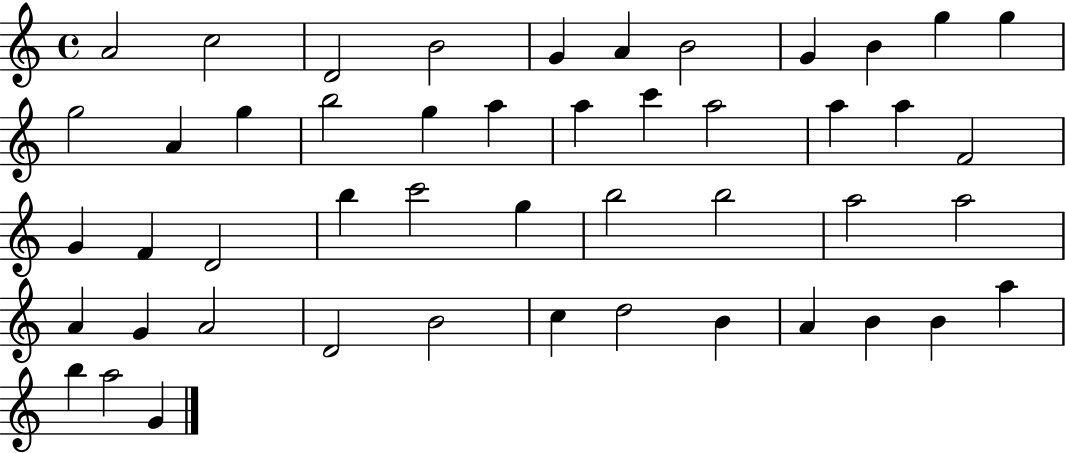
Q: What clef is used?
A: treble